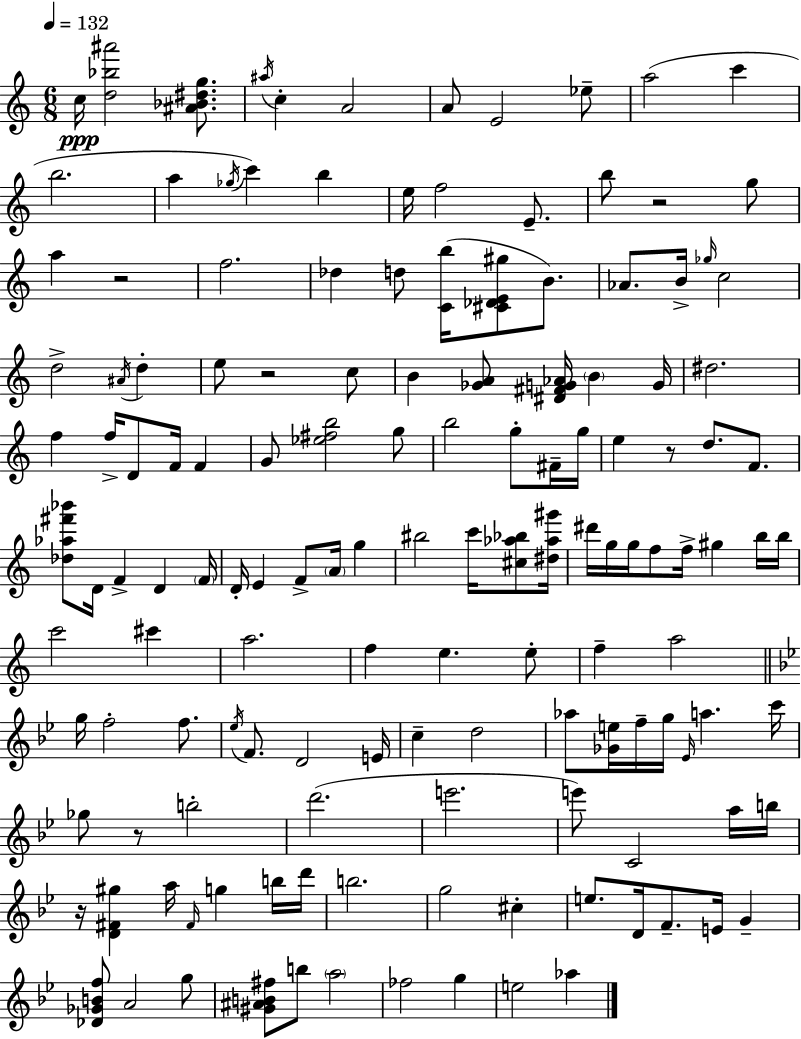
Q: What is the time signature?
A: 6/8